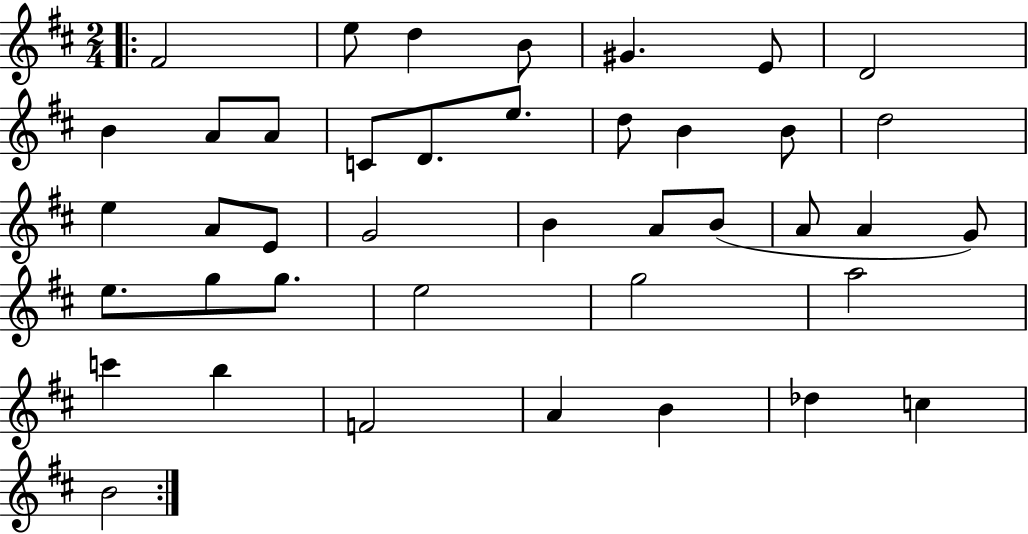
X:1
T:
M:2/4
L:1/8
K:D
|: F4 | e d2 B | ^G3 E | D4 |
B2 A A | =C D3/2 e3/2 | d B2 B | d4 |
e2 A E | G4 | B2 A (B | A A2 G) |
e3/2 g g3/2 | e4 | g4 | a4 |
=c'2 b2 | =F4 | A2 B2 | _d2 =c2 |
B4 :|